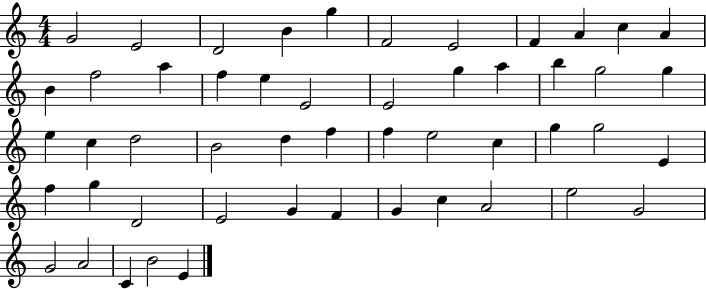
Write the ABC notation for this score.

X:1
T:
M:4/4
L:1/8
K:C
G4 E4 | D4 B2 g2 | F4 E4 | F2 A2 c2 A2 |
B2 f4 a2 | f2 e2 E4 | E4 g2 a2 | b2 g4 g2 |
e2 c2 d4 | B4 d2 f2 | f2 e4 c2 | g2 g4 E2 |
f2 g2 D4 | E4 G2 F2 | G2 c2 A4 | e4 G4 |
G4 A4 | C2 B4 E2 |]